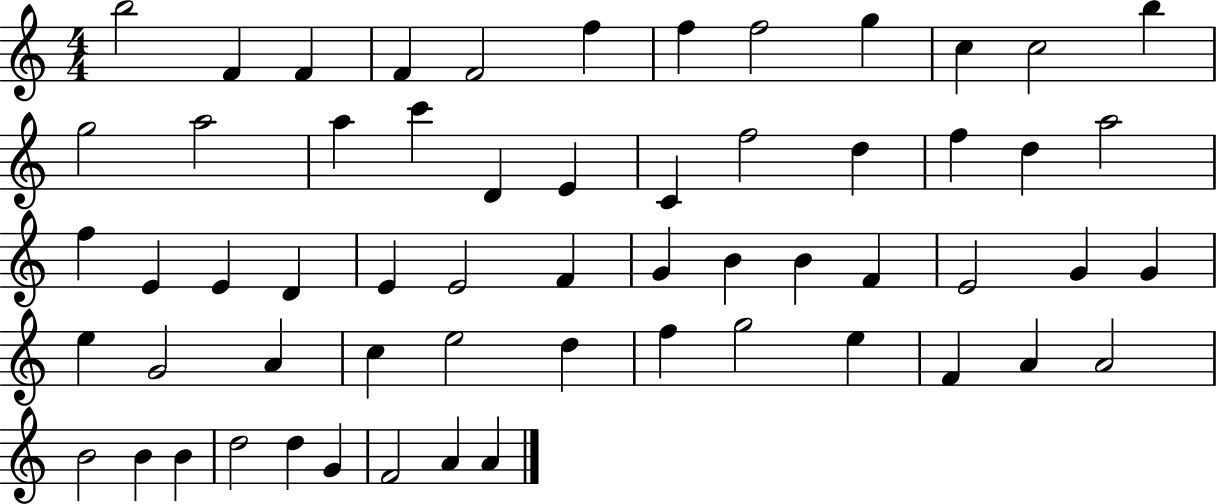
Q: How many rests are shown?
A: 0